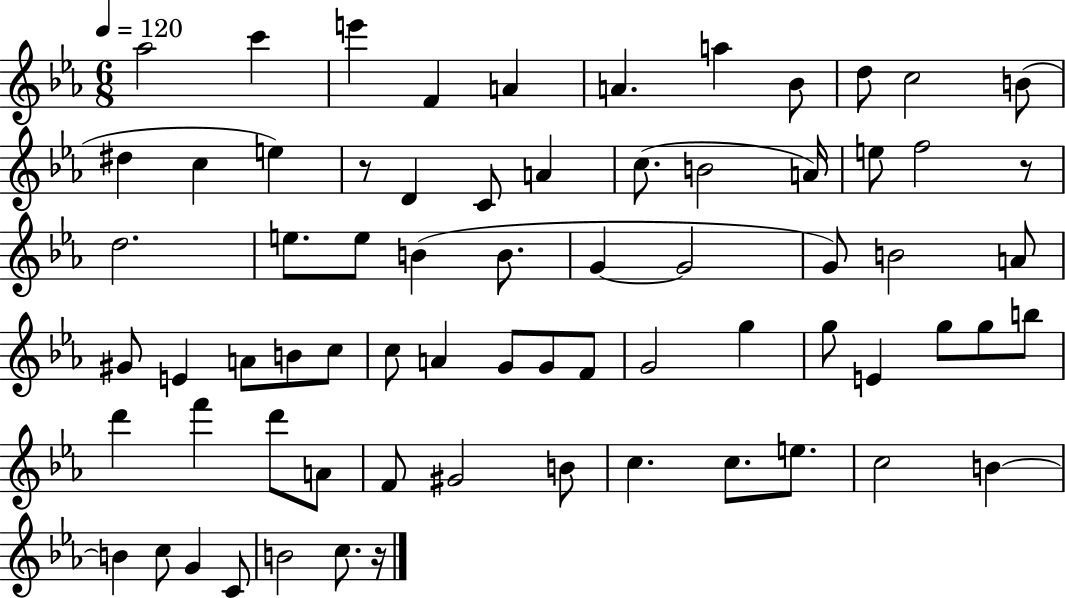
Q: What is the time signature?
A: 6/8